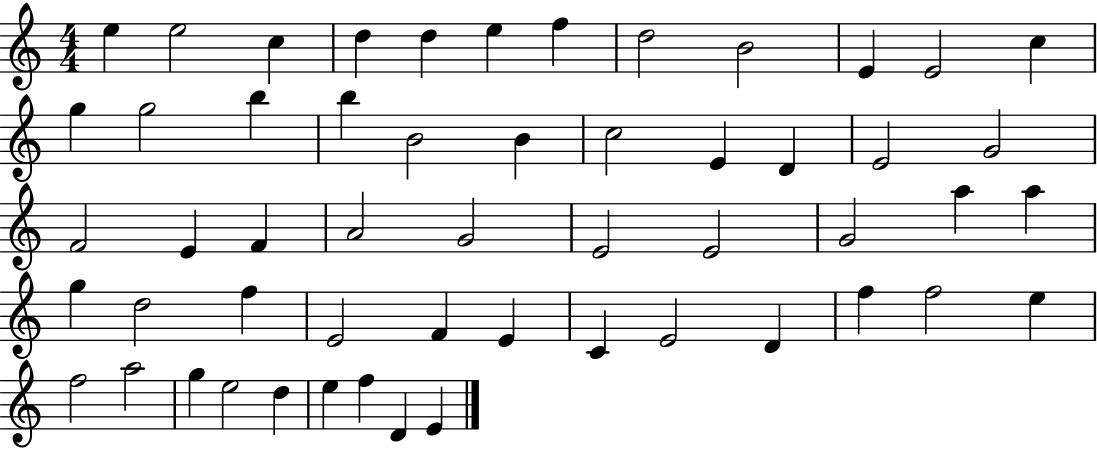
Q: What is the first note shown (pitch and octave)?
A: E5